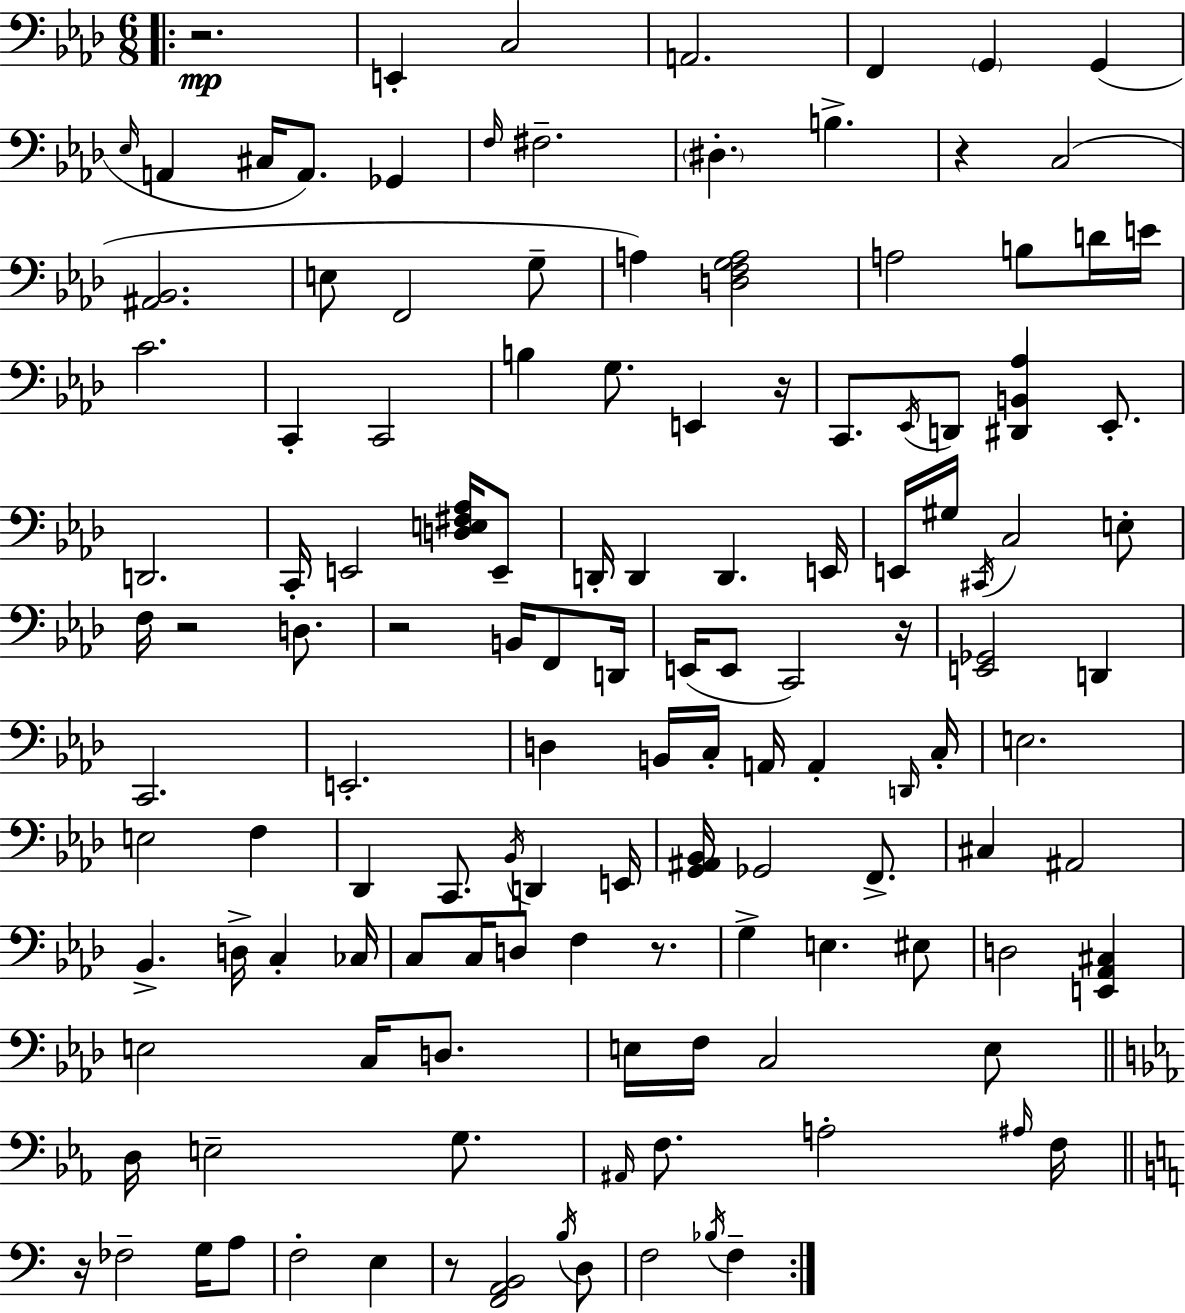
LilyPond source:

{
  \clef bass
  \numericTimeSignature
  \time 6/8
  \key aes \major
  \repeat volta 2 { \bar ".|:" r2.\mp | e,4-. c2 | a,2. | f,4 \parenthesize g,4 g,4( | \break \grace { ees16 } a,4 cis16 a,8.) ges,4 | \grace { f16 } fis2.-- | \parenthesize dis4.-. b4.-> | r4 c2( | \break <ais, bes,>2. | e8 f,2 g8-- | a4) <d f g a>2 | a2 b8 d'16 e'16 | \break c'2. | c,4-. c,2 | b4 g8. e,4 r16 | c,8. \acciaccatura { ees,16 } d,8 <dis, b, aes>4 ees,8.-. | \break d,2. | c,16-. e,2 <d e fis aes>16 e,8-- | d,16-. d,4 d,4. e,16 | e,16 gis16 \acciaccatura { cis,16 } c2 e8-. | \break f16 r2 d8. | r2 b,16 f,8 d,16 | e,16( e,8 c,2) r16 | <e, ges,>2 d,4 | \break c,2. | e,2.-. | d4 b,16 c16-. a,16 a,4-. \grace { d,16 } c16-. | e2. | \break e2 f4 | des,4 c,8. \acciaccatura { bes,16 } d,4 e,16 | <g, ais, bes,>16 ges,2 f,8.-> | cis4 ais,2 | \break bes,4.-> d16-> c4-. ces16 | c8 c16 d8 f4 r8. | g4-> e4. eis8 | d2 <e, aes, cis>4 | \break e2 c16 d8. | e16 f16 c2 e8 | \bar "||" \break \key c \minor d16 e2-- g8. | \grace { ais,16 } f8. a2-. \grace { ais16 } f16 | \bar "||" \break \key c \major r16 fes2-- g16 a8 | f2-. e4 | r8 <f, a, b,>2 \acciaccatura { b16 } d8 | f2 \acciaccatura { bes16 } f4-- | \break }
}